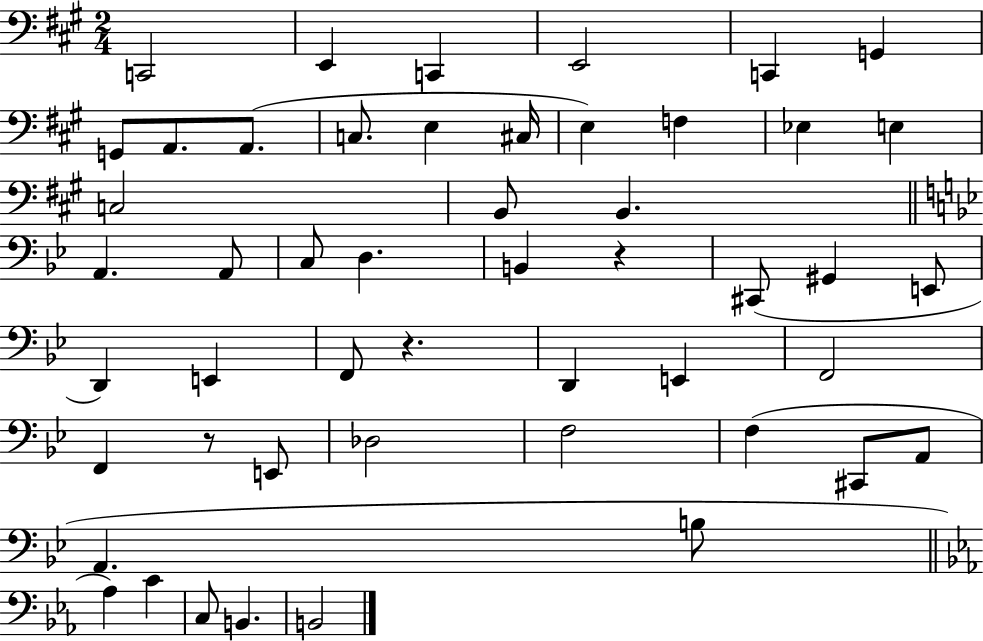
X:1
T:
M:2/4
L:1/8
K:A clef=bass
=C,,4 | E,,2 =C,,2 | E,,4 | =C,,2 =G,,2 |
=G,, A,,3/2 (A,,3/2 | =C,3/2 E,2 ^C,/2 | E,2) =F,2 | _E,2 =E,2 |
=C,4 | B,, B,,3 ||
K:Bb clef=bass
A,,3 A,, | C, D,3 | =B,,2 z2 | (^C,, ^G,,2 =E,, |
D,,2) =E,,2 | F,, z3 | D,,2 =E,,2 | F,,4 |
F,,2 z =E,, | _D,4 | F,4 | (F,2 ^C,, A,, |
A,,3 =B, ||
K:Eb clef=bass
A,2) C2 | C, =B,,3 | =B,,4 |]